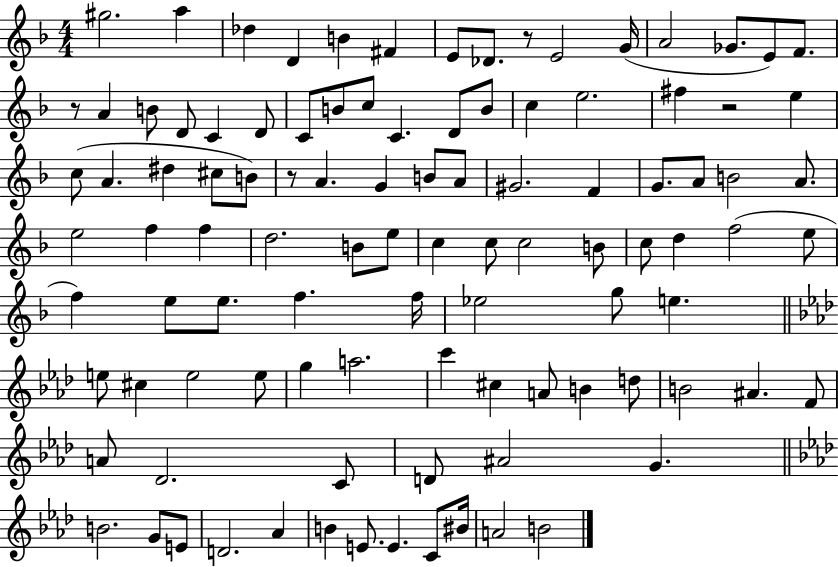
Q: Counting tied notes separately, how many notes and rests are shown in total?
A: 102